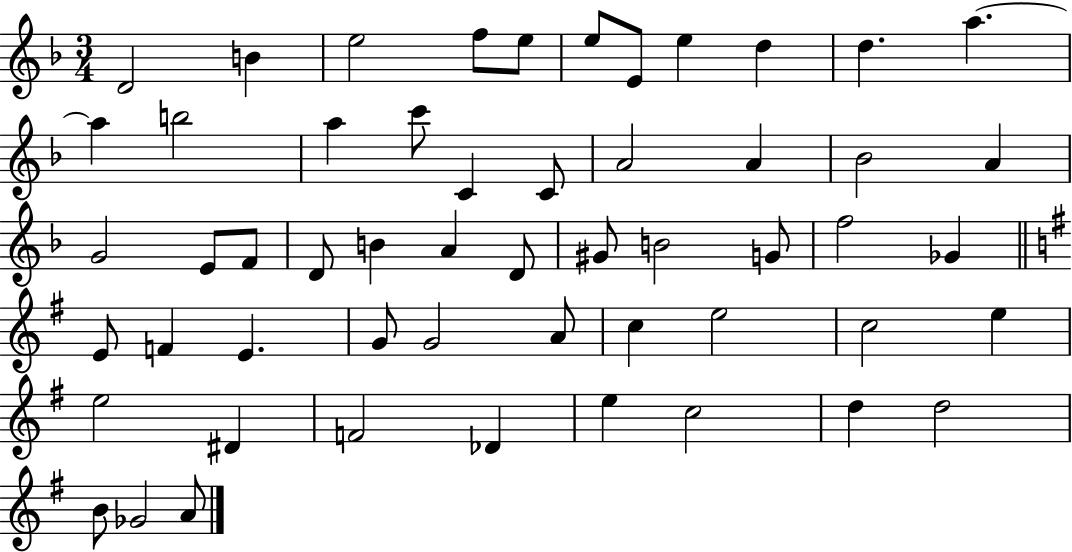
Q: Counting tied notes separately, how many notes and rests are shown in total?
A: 54